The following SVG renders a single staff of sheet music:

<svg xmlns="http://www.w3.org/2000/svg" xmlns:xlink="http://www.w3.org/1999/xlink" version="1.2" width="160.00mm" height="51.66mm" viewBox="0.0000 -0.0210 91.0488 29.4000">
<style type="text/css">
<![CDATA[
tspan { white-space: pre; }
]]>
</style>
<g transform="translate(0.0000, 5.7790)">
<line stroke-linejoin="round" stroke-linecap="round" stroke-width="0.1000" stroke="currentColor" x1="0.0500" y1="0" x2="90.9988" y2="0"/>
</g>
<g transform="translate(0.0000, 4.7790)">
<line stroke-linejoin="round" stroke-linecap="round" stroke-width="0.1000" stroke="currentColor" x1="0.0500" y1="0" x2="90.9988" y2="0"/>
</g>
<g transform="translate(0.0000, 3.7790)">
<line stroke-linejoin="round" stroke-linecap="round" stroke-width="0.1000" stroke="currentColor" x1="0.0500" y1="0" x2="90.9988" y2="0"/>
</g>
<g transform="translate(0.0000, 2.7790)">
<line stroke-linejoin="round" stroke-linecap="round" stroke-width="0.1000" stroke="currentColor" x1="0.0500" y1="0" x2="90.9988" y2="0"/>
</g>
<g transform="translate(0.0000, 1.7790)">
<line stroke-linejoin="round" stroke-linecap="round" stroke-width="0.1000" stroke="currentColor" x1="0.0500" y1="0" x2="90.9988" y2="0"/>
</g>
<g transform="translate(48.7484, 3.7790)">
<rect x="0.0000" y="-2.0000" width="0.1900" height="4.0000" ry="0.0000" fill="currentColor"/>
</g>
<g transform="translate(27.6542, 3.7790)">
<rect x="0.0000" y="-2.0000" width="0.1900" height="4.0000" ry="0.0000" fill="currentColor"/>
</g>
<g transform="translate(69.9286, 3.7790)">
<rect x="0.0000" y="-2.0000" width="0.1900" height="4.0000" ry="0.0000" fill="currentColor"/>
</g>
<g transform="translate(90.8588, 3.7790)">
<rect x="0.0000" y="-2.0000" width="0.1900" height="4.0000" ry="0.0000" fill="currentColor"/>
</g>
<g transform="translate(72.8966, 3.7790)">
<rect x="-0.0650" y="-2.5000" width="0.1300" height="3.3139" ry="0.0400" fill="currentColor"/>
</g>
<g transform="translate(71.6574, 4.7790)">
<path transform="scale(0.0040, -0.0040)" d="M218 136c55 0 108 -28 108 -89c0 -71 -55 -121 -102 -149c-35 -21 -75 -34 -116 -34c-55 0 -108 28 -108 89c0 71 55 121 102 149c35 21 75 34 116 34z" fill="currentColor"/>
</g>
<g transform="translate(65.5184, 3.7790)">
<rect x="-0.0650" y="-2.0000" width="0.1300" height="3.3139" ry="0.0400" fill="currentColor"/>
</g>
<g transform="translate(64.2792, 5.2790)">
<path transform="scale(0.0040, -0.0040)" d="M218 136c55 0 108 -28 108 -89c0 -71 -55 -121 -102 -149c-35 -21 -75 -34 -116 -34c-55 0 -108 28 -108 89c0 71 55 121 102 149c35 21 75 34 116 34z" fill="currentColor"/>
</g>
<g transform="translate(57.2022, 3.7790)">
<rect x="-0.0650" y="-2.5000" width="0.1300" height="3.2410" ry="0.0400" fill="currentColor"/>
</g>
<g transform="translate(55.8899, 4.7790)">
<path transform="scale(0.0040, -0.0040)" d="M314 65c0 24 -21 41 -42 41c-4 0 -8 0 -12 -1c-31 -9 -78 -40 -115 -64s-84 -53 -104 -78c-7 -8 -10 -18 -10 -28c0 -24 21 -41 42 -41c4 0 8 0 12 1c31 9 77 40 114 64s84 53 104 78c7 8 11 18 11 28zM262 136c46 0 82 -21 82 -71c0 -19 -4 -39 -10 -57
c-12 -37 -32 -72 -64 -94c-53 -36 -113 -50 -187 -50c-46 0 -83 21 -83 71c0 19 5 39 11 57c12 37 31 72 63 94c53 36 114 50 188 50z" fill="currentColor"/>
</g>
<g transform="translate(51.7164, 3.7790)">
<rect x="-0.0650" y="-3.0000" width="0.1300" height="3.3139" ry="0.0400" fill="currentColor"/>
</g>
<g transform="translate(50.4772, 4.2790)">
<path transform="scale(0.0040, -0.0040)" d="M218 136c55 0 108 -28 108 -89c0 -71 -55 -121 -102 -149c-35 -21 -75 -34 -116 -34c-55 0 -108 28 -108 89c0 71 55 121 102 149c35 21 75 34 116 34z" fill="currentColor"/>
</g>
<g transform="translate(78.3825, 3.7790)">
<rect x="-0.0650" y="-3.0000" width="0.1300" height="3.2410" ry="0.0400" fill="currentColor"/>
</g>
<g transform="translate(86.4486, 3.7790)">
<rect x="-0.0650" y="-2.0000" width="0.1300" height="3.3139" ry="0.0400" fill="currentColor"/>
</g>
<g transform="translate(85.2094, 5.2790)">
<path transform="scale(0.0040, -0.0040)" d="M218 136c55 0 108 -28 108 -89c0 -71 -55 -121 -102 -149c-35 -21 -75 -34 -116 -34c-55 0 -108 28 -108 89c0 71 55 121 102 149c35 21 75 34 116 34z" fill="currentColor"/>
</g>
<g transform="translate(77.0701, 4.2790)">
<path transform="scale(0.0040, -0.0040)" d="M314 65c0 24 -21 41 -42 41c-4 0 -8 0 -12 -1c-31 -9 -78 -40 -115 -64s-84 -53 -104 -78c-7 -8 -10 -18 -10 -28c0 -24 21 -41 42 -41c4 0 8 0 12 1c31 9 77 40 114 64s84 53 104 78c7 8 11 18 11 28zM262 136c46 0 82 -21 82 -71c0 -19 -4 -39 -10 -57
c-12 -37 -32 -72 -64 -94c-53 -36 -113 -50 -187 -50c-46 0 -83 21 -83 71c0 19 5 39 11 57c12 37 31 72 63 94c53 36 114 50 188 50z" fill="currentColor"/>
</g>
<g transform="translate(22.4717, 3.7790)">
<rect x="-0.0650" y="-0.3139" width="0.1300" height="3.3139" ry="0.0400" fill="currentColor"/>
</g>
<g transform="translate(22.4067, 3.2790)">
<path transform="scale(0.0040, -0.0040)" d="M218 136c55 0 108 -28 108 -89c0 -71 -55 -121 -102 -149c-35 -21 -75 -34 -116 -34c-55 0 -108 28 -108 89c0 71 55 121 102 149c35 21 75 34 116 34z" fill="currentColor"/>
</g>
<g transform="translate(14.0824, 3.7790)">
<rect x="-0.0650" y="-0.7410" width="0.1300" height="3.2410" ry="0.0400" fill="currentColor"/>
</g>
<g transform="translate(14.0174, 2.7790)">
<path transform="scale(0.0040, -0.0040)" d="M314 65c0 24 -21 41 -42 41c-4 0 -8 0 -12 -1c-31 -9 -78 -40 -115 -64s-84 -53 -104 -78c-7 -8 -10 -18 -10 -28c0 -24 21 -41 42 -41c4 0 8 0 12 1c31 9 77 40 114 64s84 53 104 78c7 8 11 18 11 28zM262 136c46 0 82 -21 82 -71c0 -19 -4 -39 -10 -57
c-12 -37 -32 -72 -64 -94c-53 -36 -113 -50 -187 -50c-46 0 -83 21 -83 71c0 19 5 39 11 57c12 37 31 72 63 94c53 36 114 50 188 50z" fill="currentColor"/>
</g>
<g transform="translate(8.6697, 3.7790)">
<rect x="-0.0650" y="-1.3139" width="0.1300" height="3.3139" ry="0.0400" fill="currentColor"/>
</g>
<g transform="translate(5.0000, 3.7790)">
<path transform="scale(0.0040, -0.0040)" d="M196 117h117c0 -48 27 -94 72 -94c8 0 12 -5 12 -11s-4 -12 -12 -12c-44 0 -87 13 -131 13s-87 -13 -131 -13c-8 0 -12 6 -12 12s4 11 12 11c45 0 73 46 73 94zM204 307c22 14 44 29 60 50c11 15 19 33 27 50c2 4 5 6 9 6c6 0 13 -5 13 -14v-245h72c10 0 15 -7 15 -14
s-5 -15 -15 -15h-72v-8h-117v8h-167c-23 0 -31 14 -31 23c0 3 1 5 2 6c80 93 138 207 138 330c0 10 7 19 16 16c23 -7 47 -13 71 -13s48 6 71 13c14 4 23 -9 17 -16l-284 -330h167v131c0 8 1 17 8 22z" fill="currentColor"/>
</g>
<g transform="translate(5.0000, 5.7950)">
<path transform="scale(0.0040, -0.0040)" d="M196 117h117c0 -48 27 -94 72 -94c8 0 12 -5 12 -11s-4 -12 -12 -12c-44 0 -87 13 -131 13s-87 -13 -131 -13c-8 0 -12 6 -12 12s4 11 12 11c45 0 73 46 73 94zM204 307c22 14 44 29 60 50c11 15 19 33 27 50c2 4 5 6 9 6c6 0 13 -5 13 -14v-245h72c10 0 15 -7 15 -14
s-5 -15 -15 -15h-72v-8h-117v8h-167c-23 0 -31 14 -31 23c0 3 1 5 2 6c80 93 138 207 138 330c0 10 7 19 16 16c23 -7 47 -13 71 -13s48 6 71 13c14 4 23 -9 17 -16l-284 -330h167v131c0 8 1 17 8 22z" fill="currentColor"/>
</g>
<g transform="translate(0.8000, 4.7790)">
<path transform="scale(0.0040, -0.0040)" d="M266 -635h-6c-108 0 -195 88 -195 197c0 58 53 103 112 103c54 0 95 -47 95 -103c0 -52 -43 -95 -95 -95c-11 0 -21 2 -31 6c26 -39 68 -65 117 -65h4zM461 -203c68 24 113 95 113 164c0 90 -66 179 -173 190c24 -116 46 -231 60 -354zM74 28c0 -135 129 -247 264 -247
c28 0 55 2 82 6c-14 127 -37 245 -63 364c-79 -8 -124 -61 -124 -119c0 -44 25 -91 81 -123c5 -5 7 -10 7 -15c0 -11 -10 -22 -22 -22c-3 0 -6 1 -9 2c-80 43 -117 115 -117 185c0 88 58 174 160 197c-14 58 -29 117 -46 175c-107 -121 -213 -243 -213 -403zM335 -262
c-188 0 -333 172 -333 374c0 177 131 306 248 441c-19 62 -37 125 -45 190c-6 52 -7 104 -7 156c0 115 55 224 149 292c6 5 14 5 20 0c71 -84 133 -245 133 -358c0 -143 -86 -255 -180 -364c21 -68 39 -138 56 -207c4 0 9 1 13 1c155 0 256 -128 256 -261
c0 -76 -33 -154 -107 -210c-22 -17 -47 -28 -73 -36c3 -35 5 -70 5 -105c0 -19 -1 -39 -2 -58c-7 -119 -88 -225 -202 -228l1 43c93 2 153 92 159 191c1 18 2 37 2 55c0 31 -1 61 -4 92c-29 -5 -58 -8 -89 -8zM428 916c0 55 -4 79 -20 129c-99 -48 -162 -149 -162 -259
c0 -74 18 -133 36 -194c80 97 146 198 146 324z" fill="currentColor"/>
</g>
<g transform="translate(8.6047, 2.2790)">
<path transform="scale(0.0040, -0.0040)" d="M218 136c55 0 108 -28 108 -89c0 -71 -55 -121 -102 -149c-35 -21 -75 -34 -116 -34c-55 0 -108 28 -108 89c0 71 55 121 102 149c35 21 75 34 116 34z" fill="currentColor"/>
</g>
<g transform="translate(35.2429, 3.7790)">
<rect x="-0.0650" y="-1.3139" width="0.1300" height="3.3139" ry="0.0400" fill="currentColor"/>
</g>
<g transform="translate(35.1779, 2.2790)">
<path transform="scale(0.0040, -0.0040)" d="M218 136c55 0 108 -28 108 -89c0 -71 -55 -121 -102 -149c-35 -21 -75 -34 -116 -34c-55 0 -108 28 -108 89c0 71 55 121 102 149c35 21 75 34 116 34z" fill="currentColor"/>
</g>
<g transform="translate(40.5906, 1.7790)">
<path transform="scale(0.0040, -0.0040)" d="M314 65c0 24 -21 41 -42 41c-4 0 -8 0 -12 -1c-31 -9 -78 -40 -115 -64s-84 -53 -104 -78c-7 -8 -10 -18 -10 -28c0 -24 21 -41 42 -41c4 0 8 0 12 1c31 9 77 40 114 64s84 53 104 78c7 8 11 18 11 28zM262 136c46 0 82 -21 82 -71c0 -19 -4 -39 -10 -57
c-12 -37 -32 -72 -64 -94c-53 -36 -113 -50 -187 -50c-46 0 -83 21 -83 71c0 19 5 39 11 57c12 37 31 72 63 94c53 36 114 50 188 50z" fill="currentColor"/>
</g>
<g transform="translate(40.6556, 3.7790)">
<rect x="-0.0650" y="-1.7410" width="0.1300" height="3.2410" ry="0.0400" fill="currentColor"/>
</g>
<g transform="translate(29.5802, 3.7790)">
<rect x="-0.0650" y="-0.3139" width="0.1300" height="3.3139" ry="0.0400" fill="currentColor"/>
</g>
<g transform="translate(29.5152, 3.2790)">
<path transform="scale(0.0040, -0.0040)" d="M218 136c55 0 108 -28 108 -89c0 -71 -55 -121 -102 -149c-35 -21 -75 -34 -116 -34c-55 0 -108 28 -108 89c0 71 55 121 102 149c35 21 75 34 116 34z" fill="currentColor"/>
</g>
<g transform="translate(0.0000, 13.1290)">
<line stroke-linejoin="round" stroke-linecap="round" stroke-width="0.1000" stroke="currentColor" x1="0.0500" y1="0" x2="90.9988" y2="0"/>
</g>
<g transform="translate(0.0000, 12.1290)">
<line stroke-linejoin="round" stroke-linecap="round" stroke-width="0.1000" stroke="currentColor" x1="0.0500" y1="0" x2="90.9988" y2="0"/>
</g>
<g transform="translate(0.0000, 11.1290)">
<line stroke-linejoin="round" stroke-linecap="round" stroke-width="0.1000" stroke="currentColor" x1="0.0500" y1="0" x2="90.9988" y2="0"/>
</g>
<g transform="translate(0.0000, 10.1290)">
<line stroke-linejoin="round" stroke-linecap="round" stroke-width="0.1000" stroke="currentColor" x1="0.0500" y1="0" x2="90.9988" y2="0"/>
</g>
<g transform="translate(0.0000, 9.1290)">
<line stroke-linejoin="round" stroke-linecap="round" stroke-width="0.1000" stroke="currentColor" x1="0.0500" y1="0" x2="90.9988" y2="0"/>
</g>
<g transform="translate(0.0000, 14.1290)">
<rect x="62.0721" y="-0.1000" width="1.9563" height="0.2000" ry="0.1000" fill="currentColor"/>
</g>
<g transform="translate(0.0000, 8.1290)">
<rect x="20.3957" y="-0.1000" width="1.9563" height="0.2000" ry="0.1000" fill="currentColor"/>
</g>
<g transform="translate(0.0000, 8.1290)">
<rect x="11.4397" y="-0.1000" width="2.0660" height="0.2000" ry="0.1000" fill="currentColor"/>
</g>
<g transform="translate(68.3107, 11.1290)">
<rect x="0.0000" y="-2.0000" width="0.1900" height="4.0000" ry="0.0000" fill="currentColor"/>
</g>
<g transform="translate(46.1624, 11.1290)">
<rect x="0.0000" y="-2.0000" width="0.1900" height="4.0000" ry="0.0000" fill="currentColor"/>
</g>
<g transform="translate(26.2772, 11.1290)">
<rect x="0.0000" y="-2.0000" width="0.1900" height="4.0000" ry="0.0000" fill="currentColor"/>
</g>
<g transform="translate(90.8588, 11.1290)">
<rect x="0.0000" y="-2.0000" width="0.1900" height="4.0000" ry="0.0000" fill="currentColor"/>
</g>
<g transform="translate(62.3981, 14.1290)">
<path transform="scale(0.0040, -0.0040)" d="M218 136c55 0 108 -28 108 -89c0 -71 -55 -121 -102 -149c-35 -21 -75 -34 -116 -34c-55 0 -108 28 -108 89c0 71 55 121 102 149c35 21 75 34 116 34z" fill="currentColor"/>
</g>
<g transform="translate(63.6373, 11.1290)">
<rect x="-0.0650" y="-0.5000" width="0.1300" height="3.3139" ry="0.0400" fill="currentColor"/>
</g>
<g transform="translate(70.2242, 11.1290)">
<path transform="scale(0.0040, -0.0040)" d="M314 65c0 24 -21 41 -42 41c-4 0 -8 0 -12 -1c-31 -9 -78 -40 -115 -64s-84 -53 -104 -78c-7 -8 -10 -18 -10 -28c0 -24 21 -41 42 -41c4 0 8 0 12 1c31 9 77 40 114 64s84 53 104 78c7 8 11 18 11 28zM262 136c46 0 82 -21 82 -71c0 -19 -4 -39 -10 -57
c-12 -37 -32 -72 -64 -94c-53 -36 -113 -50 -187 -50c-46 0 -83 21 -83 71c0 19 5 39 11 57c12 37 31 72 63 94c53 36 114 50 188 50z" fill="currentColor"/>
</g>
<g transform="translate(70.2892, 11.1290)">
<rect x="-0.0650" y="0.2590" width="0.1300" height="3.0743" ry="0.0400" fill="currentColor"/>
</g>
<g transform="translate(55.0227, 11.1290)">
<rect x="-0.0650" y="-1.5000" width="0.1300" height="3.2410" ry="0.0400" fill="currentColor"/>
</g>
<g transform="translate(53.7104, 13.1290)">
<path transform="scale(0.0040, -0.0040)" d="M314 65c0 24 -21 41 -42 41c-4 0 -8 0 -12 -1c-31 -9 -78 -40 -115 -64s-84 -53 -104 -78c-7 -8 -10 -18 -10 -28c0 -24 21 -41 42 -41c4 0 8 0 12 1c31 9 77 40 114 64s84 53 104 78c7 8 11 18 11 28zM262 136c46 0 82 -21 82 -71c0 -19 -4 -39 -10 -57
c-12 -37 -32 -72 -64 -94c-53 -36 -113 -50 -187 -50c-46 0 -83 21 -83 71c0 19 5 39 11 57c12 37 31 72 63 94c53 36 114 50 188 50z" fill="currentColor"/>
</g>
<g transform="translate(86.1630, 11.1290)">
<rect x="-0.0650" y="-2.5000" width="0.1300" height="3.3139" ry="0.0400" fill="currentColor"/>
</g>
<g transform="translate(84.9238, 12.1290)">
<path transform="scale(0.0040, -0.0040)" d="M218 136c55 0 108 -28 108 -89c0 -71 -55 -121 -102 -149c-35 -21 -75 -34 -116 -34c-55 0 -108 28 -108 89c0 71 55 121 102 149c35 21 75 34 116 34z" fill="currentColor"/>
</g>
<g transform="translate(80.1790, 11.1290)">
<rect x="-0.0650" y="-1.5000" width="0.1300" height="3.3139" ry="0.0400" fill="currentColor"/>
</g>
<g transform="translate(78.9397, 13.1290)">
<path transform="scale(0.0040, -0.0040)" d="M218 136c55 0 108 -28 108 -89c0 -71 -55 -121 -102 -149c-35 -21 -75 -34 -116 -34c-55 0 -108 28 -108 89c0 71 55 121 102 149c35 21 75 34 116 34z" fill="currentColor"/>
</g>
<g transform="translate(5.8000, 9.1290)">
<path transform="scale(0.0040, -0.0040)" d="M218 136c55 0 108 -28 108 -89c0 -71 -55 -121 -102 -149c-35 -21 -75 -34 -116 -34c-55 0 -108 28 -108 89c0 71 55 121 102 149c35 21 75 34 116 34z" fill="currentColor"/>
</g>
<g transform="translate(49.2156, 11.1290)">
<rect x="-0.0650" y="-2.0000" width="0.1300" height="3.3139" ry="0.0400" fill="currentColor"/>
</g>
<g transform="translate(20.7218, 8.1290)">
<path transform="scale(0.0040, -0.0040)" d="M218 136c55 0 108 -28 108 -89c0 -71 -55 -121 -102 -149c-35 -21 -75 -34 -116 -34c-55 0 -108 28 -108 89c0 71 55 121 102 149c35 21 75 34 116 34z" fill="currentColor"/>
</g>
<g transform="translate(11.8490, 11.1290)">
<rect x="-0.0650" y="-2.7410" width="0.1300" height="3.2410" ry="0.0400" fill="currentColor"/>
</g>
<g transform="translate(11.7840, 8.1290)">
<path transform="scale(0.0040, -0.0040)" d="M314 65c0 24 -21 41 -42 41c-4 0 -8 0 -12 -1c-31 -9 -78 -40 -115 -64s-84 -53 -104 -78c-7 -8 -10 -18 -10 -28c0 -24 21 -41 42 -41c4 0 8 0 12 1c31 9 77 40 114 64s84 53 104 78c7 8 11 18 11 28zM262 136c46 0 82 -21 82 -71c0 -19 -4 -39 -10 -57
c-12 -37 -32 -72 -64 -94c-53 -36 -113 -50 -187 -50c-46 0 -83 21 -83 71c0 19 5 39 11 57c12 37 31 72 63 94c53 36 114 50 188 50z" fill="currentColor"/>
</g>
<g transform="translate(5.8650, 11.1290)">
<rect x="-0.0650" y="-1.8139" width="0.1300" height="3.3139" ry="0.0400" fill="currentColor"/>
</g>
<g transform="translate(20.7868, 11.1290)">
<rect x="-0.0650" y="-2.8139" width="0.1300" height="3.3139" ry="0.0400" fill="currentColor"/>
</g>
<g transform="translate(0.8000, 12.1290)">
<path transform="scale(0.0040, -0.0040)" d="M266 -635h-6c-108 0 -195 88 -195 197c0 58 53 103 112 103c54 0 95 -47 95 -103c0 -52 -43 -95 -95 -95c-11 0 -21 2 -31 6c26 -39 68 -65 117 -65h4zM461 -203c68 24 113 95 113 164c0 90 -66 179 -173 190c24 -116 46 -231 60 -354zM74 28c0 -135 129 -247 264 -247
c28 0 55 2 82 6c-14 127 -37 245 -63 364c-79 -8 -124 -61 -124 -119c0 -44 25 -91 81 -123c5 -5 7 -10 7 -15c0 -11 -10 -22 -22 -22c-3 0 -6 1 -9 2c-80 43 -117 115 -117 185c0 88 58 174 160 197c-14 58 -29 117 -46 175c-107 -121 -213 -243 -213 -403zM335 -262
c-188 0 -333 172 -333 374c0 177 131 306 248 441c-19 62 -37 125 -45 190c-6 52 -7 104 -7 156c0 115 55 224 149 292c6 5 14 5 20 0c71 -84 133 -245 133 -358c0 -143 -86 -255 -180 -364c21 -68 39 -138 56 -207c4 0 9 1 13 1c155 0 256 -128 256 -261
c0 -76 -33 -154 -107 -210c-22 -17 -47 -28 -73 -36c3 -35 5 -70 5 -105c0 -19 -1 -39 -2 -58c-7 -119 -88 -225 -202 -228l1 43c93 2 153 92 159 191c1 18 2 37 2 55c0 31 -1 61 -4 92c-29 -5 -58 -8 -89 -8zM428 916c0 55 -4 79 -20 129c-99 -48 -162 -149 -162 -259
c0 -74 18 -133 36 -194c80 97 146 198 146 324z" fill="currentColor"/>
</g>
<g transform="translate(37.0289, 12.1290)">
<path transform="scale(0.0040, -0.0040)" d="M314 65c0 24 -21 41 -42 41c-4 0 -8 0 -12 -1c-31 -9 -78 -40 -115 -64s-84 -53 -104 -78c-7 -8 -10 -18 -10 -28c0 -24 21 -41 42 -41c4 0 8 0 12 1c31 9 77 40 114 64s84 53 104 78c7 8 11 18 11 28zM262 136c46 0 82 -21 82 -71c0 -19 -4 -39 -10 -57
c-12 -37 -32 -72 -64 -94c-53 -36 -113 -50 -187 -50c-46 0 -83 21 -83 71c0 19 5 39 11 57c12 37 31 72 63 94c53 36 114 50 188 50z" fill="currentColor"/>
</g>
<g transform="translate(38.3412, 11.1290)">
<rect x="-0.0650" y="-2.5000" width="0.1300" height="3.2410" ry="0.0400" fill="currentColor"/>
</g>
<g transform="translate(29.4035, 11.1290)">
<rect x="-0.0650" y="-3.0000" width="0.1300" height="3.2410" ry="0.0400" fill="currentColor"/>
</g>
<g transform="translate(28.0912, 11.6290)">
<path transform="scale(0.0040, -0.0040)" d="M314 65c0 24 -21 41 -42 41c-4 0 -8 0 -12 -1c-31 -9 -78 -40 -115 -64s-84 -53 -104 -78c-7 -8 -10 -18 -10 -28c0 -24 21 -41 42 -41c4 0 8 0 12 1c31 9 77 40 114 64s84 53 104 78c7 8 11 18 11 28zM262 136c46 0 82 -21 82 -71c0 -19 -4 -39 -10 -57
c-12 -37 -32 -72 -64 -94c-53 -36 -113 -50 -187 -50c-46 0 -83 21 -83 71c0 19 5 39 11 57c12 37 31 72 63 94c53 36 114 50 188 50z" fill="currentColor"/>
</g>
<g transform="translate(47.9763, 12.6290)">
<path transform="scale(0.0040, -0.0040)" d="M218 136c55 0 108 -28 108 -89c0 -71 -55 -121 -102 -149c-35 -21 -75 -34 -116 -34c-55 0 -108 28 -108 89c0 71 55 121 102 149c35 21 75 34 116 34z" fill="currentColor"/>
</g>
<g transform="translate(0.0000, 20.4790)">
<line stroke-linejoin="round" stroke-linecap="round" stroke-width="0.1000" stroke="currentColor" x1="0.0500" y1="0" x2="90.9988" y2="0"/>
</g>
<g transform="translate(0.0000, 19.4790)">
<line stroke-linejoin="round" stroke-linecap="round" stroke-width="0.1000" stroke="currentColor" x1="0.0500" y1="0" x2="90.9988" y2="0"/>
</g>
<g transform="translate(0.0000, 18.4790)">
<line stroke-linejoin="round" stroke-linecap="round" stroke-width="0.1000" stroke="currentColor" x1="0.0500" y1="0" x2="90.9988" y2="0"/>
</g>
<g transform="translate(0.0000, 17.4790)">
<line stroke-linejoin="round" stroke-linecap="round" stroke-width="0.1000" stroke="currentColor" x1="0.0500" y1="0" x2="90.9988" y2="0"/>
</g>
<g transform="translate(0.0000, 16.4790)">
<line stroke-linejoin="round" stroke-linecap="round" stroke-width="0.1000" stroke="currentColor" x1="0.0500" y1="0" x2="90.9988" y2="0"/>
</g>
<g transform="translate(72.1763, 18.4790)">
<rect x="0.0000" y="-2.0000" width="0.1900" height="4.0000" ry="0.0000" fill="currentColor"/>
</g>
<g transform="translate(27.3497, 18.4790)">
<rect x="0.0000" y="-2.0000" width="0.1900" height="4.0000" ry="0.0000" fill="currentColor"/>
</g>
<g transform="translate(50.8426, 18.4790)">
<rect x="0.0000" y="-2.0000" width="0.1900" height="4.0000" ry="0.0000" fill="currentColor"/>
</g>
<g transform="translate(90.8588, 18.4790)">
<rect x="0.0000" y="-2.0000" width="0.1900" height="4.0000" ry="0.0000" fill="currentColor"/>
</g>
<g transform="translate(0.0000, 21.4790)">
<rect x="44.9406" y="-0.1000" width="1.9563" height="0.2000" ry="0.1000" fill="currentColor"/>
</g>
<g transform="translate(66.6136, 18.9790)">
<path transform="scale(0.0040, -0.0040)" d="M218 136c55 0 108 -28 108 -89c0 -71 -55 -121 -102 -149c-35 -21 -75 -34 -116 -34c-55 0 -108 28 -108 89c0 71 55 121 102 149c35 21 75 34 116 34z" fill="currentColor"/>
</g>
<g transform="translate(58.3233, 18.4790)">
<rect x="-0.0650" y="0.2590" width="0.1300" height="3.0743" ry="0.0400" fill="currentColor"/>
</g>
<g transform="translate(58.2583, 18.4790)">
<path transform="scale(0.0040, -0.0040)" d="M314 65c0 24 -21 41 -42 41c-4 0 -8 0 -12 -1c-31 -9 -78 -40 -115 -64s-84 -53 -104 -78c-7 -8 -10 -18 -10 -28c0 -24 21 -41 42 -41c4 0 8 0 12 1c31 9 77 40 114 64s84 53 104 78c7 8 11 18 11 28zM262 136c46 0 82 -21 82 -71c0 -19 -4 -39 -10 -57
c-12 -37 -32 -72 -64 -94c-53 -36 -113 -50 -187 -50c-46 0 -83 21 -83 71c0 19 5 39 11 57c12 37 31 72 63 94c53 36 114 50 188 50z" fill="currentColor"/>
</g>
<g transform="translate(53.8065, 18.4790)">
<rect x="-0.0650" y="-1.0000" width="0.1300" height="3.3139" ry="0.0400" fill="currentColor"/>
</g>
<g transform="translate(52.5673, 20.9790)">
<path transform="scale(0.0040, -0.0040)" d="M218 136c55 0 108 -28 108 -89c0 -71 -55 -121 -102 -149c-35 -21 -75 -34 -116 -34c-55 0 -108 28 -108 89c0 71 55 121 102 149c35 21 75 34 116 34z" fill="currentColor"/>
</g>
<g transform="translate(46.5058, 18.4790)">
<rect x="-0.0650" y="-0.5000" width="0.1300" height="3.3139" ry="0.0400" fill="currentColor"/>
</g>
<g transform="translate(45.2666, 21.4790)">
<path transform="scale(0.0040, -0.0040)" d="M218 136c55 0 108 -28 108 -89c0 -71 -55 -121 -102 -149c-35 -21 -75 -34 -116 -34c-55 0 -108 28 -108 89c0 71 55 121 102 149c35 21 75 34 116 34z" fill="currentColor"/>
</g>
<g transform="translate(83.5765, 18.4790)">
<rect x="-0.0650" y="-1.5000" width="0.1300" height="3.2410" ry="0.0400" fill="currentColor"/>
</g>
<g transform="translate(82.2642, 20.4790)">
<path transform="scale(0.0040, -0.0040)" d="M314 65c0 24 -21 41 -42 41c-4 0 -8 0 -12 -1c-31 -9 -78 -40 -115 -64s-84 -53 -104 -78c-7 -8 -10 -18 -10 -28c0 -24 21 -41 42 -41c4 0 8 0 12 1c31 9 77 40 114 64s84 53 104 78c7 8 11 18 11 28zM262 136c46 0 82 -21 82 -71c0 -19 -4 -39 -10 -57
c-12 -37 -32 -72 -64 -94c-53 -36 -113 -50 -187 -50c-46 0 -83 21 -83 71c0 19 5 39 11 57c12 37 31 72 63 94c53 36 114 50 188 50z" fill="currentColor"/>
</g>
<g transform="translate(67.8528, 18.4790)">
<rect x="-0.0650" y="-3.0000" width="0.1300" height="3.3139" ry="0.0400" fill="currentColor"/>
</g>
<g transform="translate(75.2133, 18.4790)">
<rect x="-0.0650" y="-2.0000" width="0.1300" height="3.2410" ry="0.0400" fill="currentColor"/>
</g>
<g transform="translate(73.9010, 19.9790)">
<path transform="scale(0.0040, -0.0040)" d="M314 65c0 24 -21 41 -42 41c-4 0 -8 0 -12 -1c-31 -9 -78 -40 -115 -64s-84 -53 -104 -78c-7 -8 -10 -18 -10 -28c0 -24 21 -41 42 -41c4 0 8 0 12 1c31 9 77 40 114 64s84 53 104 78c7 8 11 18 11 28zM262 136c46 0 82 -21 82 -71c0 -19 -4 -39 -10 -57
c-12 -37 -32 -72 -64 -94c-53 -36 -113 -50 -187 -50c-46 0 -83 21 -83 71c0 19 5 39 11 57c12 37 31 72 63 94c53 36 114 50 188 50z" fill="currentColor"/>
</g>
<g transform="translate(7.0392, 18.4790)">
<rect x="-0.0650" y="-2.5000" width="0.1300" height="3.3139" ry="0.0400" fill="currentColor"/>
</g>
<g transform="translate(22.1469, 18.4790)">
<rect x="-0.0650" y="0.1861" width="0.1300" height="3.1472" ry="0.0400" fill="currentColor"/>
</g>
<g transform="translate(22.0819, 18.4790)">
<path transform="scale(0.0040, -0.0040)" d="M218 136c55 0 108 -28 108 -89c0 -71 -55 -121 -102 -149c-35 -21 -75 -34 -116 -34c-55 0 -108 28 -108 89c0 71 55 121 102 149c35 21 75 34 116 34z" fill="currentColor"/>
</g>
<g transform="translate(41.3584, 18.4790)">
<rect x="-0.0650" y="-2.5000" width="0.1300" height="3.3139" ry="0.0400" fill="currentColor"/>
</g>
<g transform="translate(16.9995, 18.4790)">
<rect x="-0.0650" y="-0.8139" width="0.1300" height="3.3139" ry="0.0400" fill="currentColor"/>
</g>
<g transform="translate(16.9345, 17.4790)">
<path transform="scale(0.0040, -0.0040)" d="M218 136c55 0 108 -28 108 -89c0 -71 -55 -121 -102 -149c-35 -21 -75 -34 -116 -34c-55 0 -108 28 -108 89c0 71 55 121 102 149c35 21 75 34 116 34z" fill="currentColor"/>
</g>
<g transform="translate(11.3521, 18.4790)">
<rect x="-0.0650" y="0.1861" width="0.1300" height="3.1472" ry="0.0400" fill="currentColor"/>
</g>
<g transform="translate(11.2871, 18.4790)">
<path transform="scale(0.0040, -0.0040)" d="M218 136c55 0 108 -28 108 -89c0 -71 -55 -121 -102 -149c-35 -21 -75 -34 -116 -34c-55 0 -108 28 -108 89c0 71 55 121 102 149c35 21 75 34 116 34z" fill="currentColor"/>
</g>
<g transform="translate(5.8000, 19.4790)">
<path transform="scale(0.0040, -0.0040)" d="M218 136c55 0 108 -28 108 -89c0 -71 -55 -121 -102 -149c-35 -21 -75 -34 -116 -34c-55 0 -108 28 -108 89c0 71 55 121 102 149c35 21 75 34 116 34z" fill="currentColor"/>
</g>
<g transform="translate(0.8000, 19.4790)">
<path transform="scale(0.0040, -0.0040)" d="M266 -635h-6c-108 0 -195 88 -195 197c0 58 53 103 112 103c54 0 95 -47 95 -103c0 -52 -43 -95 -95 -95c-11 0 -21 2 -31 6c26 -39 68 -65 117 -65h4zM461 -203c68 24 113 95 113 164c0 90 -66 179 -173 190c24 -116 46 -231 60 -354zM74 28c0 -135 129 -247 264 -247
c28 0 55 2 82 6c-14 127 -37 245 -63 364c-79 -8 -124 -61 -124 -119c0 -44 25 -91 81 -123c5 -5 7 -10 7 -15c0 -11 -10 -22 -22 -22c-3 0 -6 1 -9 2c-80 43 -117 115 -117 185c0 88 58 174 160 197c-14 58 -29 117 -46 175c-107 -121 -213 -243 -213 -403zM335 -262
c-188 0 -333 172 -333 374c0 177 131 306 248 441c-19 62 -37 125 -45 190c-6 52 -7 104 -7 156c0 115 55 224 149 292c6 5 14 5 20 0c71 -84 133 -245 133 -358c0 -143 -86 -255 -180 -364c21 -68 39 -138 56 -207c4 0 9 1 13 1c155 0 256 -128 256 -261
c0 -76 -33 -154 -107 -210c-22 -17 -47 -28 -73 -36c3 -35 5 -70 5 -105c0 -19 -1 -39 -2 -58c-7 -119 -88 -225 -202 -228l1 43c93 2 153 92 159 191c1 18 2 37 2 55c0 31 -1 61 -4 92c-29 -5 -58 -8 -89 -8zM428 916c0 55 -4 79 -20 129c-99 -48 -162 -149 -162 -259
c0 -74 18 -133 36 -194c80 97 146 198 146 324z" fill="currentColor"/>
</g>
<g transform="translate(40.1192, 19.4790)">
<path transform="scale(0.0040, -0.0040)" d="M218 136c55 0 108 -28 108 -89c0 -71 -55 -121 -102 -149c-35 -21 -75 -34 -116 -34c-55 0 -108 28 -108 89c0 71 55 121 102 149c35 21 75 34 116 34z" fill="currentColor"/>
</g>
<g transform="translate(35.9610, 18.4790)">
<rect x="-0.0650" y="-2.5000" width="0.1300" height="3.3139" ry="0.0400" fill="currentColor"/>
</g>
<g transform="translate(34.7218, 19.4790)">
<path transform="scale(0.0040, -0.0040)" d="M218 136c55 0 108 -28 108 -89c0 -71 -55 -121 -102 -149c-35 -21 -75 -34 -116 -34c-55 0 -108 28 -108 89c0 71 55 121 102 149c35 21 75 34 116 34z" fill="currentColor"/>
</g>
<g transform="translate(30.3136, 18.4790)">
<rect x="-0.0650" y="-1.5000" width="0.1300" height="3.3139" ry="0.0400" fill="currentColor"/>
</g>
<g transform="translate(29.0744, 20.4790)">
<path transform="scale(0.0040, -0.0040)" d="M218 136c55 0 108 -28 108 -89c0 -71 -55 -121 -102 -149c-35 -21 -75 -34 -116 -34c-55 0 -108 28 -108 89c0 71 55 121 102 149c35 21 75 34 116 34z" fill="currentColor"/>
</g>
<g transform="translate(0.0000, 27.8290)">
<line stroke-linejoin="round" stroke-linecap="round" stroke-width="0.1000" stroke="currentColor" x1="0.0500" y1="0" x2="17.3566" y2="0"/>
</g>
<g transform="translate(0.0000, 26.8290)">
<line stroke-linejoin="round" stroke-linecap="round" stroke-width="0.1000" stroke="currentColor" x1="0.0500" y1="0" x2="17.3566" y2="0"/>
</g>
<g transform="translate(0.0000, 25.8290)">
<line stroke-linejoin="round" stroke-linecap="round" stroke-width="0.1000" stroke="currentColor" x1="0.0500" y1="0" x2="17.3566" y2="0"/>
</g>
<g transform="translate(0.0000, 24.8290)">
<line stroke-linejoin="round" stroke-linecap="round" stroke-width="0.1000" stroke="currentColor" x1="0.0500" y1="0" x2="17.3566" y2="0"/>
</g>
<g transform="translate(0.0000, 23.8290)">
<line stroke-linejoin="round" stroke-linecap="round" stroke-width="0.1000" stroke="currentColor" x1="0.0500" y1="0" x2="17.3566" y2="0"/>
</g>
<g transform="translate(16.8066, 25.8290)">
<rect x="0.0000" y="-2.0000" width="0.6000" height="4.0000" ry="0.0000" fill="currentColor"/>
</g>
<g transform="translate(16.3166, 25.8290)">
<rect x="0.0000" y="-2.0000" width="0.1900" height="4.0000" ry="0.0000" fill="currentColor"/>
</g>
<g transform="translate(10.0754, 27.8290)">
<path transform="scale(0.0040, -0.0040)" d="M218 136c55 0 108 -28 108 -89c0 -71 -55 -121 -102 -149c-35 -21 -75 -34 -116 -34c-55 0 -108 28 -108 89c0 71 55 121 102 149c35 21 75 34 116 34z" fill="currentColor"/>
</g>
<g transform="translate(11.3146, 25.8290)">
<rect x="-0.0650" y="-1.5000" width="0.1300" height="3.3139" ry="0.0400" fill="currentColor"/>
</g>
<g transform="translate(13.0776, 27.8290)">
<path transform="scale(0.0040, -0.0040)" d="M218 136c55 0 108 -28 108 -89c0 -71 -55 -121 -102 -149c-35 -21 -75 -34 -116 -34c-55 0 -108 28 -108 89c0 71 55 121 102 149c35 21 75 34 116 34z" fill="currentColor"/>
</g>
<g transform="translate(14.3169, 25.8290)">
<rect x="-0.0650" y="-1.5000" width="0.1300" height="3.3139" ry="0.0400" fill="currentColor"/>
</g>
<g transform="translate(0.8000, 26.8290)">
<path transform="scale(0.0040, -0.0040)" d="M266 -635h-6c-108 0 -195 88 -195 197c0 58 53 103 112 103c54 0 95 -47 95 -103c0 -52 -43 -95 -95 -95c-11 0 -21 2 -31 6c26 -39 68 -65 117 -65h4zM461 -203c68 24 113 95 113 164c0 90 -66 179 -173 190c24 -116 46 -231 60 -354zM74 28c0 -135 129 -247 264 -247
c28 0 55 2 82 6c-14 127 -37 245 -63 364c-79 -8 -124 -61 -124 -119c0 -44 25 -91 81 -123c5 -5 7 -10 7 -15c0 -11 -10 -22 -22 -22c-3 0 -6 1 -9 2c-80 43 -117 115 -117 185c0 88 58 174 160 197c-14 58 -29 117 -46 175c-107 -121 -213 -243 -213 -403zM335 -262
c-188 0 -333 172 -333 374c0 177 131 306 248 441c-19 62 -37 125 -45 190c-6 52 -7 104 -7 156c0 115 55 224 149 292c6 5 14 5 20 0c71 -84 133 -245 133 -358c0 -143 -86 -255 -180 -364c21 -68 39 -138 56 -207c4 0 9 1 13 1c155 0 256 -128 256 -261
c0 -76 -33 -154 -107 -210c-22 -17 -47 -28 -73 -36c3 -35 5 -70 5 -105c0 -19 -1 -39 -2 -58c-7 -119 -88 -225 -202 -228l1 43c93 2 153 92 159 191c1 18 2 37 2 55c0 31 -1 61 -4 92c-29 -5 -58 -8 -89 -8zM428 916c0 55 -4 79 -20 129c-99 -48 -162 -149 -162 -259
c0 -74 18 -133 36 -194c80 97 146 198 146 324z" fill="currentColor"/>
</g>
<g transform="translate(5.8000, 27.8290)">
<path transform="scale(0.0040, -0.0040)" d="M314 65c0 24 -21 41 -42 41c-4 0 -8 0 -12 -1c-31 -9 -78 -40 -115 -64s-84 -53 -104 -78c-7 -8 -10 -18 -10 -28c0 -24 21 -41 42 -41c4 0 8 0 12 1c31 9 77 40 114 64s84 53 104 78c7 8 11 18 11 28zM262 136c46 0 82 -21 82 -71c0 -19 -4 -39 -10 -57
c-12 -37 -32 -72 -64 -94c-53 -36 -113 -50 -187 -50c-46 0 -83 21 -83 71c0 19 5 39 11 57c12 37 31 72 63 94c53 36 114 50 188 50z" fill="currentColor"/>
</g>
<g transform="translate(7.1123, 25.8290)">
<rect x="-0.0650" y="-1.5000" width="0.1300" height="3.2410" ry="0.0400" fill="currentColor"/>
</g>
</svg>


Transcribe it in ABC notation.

X:1
T:
M:4/4
L:1/8
K:C
e2 d4 c2 | c2 e2 f4 | A2 G4 F2 | G2 A4 F2 |
f2 a4 a2 | A4 G4 | F2 E4 C2 | B4 E2 G2 |
G2 B2 d2 B2 | E2 G2 G2 C2 | D2 B4 A2 | F4 E4 |
E4 E2 E2 |]